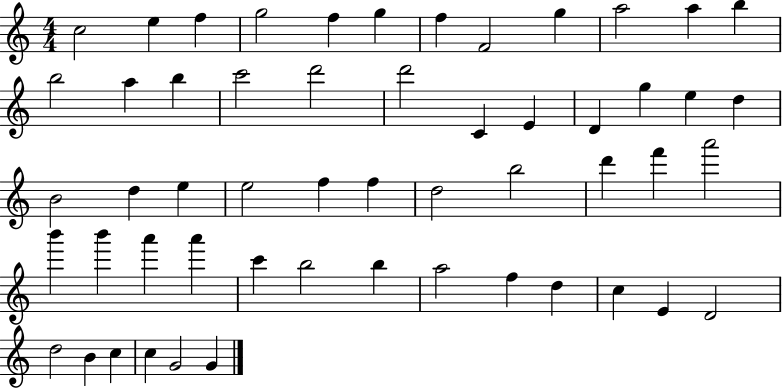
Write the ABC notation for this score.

X:1
T:
M:4/4
L:1/8
K:C
c4 e2 f2 | g4 f2 g2 | f2 F4 g2 | a4 a2 b2 |
b4 a2 b2 | c'4 d'4 | d'4 C2 E2 | D2 g2 e2 d2 |
B4 d2 e2 | e4 f2 f2 | d4 b4 | d'2 f'2 a'4 |
b'2 b'2 a'2 a'2 | c'2 b4 b2 | a4 f2 d2 | c2 E2 D4 |
d4 B2 c2 | c2 G4 G2 |]